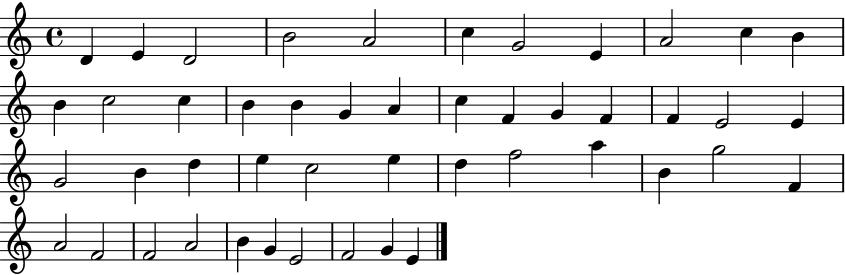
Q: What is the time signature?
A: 4/4